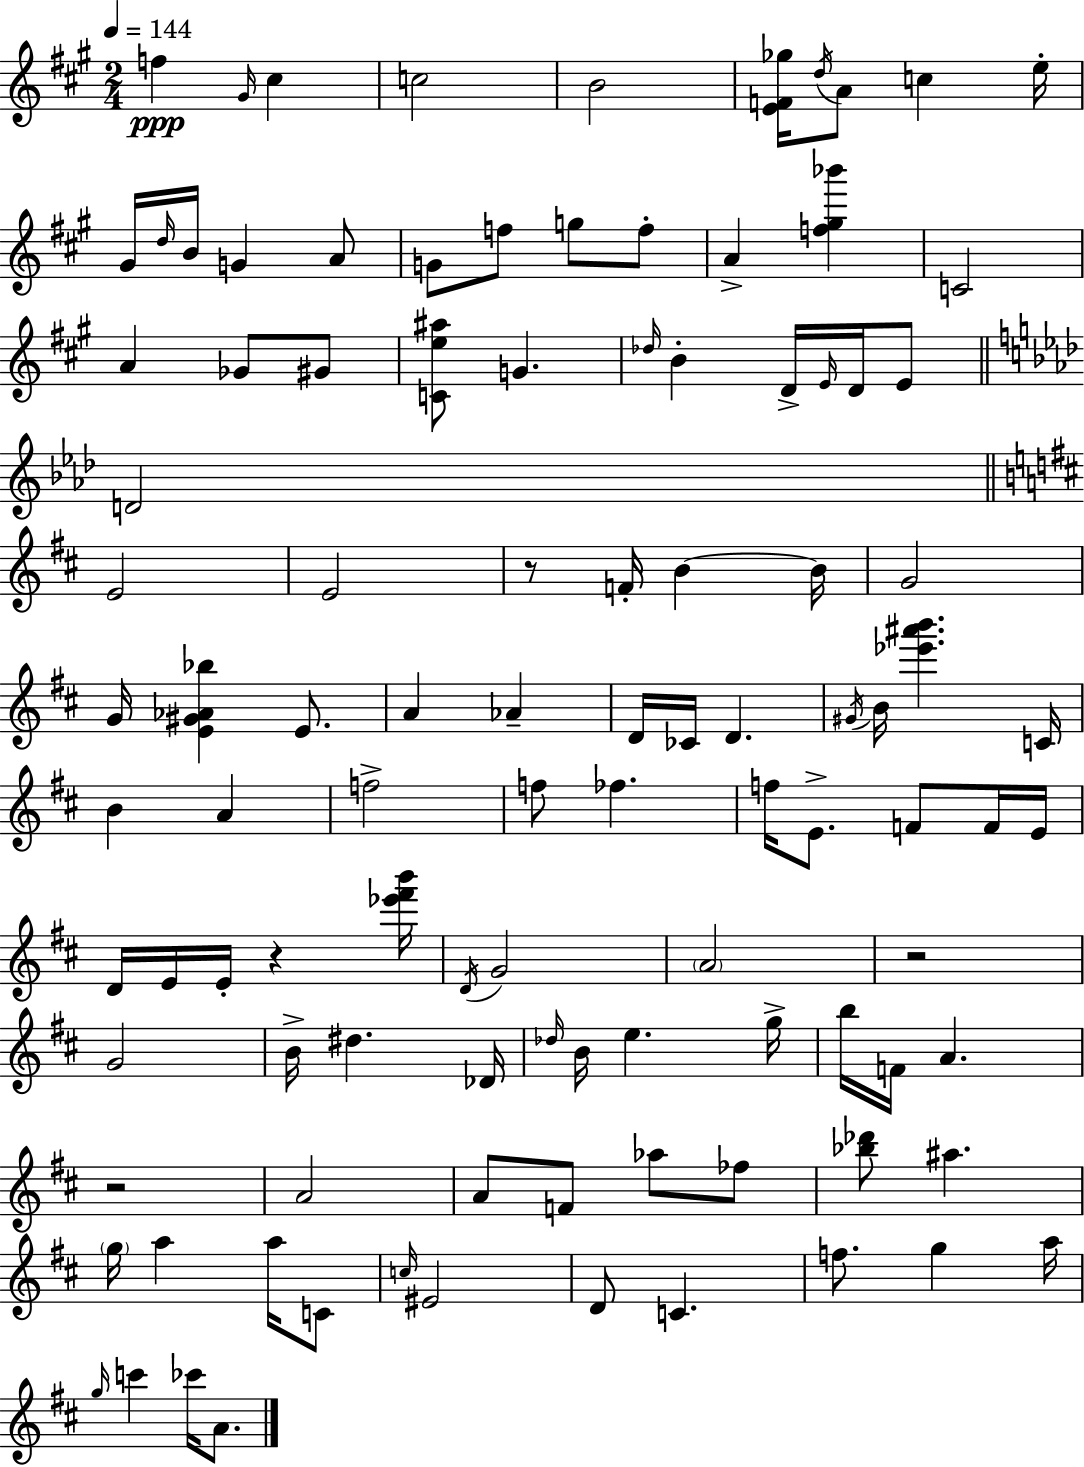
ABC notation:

X:1
T:
M:2/4
L:1/8
Q:1/4=144
K:A
!ppp!=f2 {G/2} c2 | =c4 | B4 | [E=F_g]/2 {/d/2} A =c2 .e/2 |
G/2 {d/2} B/2 =G2 A | =G =f =g .=f | !accent!A2 [=fg_b']2 | =C4 |
A2 _G ^G | [=Ce^a] =G3 | {_d/2} .B2 !accent!=D/2 {E/2} =D/2 E ||
K:Ab
=D4 ||
K:D
E4 | E4 | z .=F/2 B2- B/2 | G4 |
G/2 [E^G_A_b]2 E3/2 | A2 !tenuto!_A2 | D/2 _C/2 D3 | {/^G/2} B/2 [_e'^a'b']3 =C/2 |
B2 A2 | !accent!=f4 | =f _f3 | =f/2 !accent!E3/2 =F =F/2 E/2 |
D/2 E/2 .E/2 z2 [_e'f'b']/2 | {/D/2} G4 | A4 | z4 |
G4 | !accent!B/2 ^d3 _D/2 | {_d/2} B/2 e3 !accent!g/2 | b/2 =F/2 A3 |
z4 | A4 | A =F _a _f | [_b_d'] ^a3 |
g/2 a2 a/2 =C | {=c/2} ^E4 | D =C3 | =f3/2 g2 a/2 |
{g/2} =c'2 _c'/2 A3/2 |]